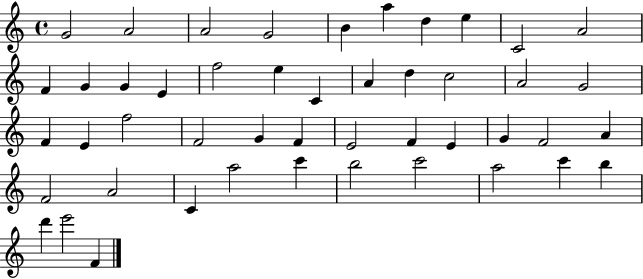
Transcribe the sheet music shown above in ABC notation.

X:1
T:
M:C
L:1/8
K:C
G4 A4 | A4 G4 | B2 a2 d2 e2 | C4 A4 |
F2 G2 G2 E2 | f4 e2 C2 | A2 d2 c4 | A4 G4 |
F2 E2 f4 | F4 G2 F2 | E4 F2 E2 | G2 F4 A2 |
F4 A4 | C2 a4 c'2 | b4 c'4 | a4 c'2 b2 |
d'2 e'4 F2 |]